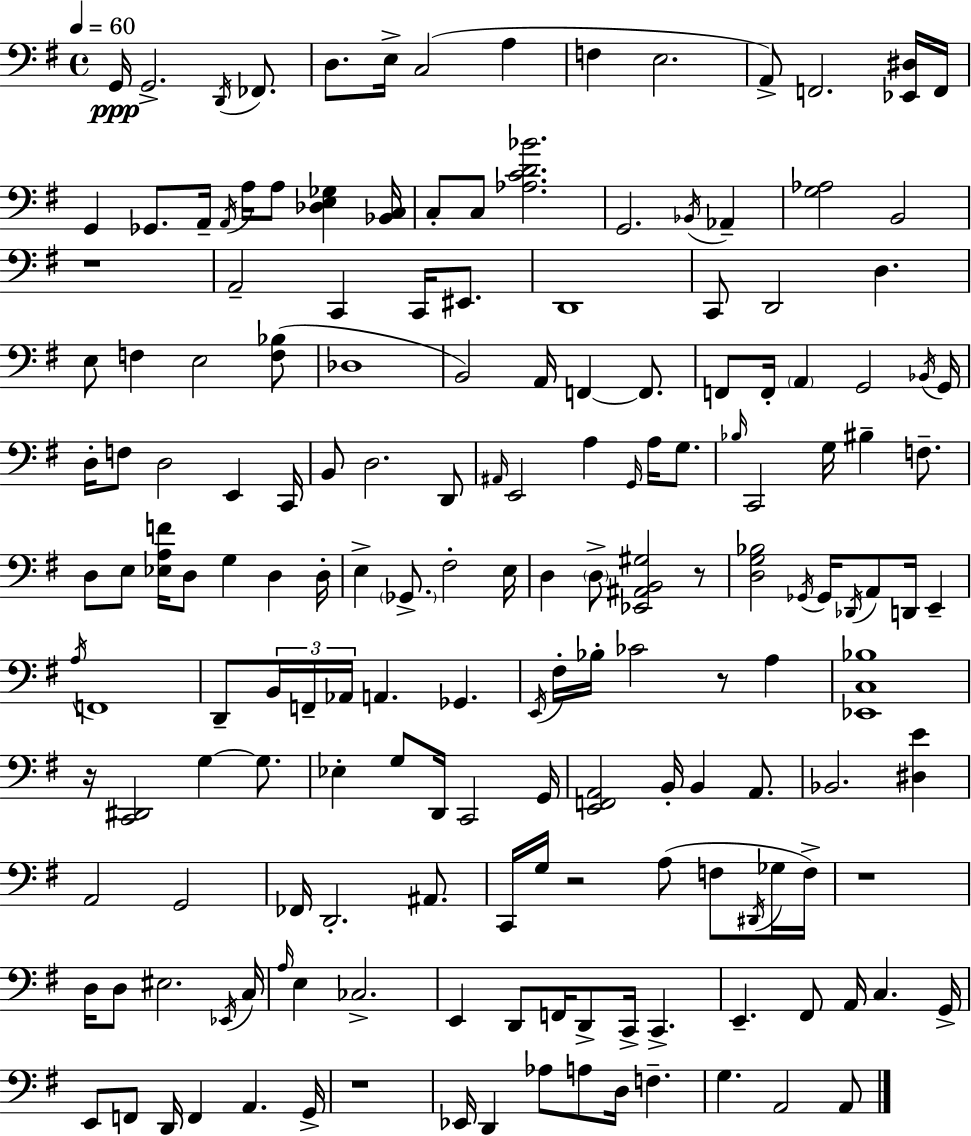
{
  \clef bass
  \time 4/4
  \defaultTimeSignature
  \key e \minor
  \tempo 4 = 60
  g,16\ppp g,2.-> \acciaccatura { d,16 } fes,8. | d8. e16-> c2( a4 | f4 e2. | a,8->) f,2. <ees, dis>16 f,16 | \break g,4 ges,8. a,16-- \acciaccatura { a,16 } a16 a8 <des e ges>4 <bes, c>16 | c8-. c8 <aes c' d' bes'>2. | g,2. \acciaccatura { bes,16 } aes,4-- | <g aes>2 b,2 | \break r1 | a,2-- c,4 c,16 eis,8. | d,1 | c,8 d,2 d4. | \break e8 f4 e2 <f bes>8( | des1 | b,2) a,16 f,4~ f,8. | f,8 f,16-. \parenthesize a,4 g,2 \acciaccatura { bes,16 } g,16 | \break d16-. f8 d2 e,4 c,16 | b,8 d2. d,8 | \grace { ais,16 } e,2 a4 \grace { g,16 } a16 g8. | \grace { bes16 } c,2 g16 bis4-- f8.-- | \break d8 e8 <ees a f'>16 d8 g4 d4 d16-. | e4-> \parenthesize ges,8.-> fis2-. e16 | d4 \parenthesize d8-> <ees, ais, b, gis>2 r8 | <d g bes>2 \acciaccatura { ges,16 } ges,16 \acciaccatura { des,16 } a,8 d,16 e,4-- | \break \acciaccatura { a16 } f,1 | d,8-- \tuplet 3/2 { b,16 f,16-- aes,16 } a,4. ges,4. | \acciaccatura { e,16 } fis16-. bes16-. ces'2 r8 a4 | <ees, c bes>1 | \break r16 <c, dis,>2 g4~ g8. | ees4-. g8 d,16 c,2 g,16 | <e, f, a,>2 b,16-. b,4 a,8. | bes,2. <dis e'>4 | \break a,2 g,2 | fes,16 d,2.-. ais,8. | c,16 g16 r2 a8( f8 \acciaccatura { dis,16 } ges16 f16->) | r1 | \break d16 d8 eis2. \acciaccatura { ees,16 } c16 | \grace { a16 } e4 ces2.-> | e,4 d,8 f,16 d,8-> c,16-> c,4.-> | e,4.-- fis,8 a,16 c4. g,16-> | \break e,8 f,8 d,16 f,4 a,4. g,16-> | r1 | ees,16 d,4 aes8 a8 d16 f4.-- | g4. a,2 a,8 | \break \bar "|."
}